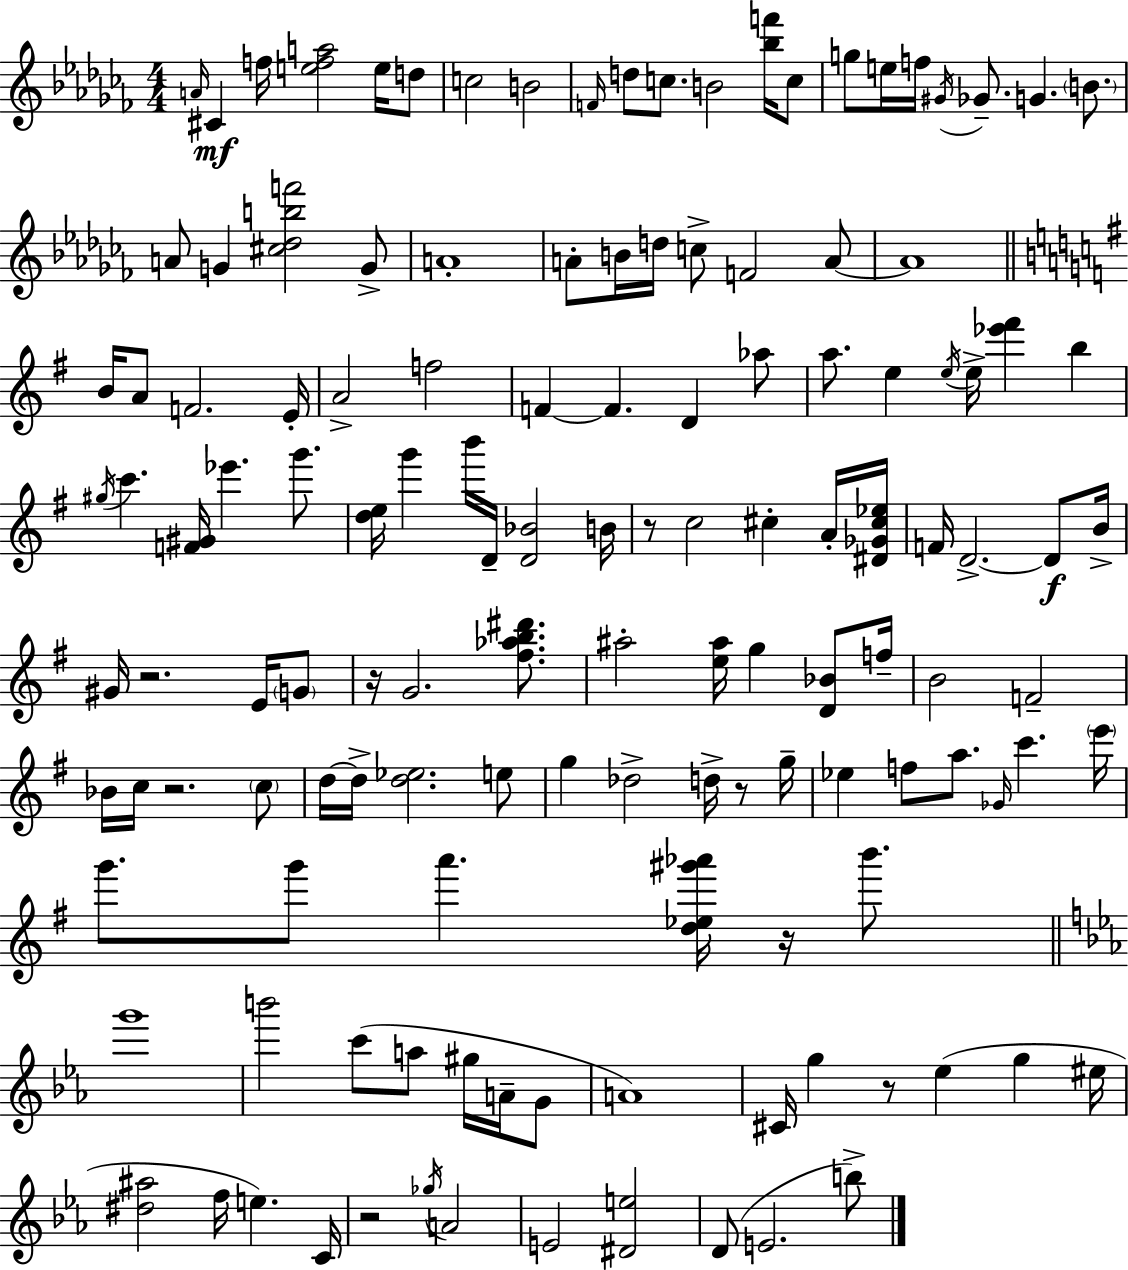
{
  \clef treble
  \numericTimeSignature
  \time 4/4
  \key aes \minor
  \grace { a'16 }\mf cis'4 f''16 <e'' f'' a''>2 e''16 d''8 | c''2 b'2 | \grace { f'16 } d''8 c''8. b'2 <bes'' f'''>16 c''8 | g''8 e''16 f''16 \acciaccatura { gis'16 } ges'8.-- g'4. \parenthesize b'8. | \break a'8 g'4 <cis'' des'' b'' f'''>2 g'8-> | a'1-. | a'8-. b'16 d''16 c''8-> f'2 a'8~ | a'1 | \break \bar "||" \break \key e \minor b'16 a'8 f'2. e'16-. | a'2-> f''2 | f'4~ f'4. d'4 aes''8 | a''8. e''4 \acciaccatura { e''16 } e''16-> <ees''' fis'''>4 b''4 | \break \acciaccatura { gis''16 } c'''4. <f' gis'>16 ees'''4. g'''8. | <d'' e''>16 g'''4 b'''16 d'16-- <d' bes'>2 b'16 | r8 c''2 cis''4-. a'16-. <dis' ges' cis'' ees''>16 | f'16 d'2.->~ d'8\f b'16-> | \break gis'16 r2. e'16 \parenthesize g'8 | r16 g'2. <fis'' aes'' b'' dis'''>8. | ais''2-. <e'' ais''>16 g''4 <d' bes'>8 f''16-- | b'2 f'2-- | \break bes'16 c''16 r2. \parenthesize c''8 | d''16~ d''16-> <d'' ees''>2. e''8 | g''4 des''2-> d''16-> r8 g''16-- | ees''4 f''8 a''8. \grace { ges'16 } c'''4. \parenthesize e'''16 | \break g'''8. g'''8 a'''4. <d'' ees'' gis''' aes'''>16 r16 b'''8. | \bar "||" \break \key ees \major g'''1 | b'''2 c'''8( a''8 gis''16 a'16-- g'8 | a'1) | cis'16 g''4 r8 ees''4( g''4 eis''16 | \break <dis'' ais''>2 f''16 e''4.) c'16 | r2 \acciaccatura { ges''16 } a'2 | e'2 <dis' e''>2 | d'8( e'2. b''8->) | \break \bar "|."
}